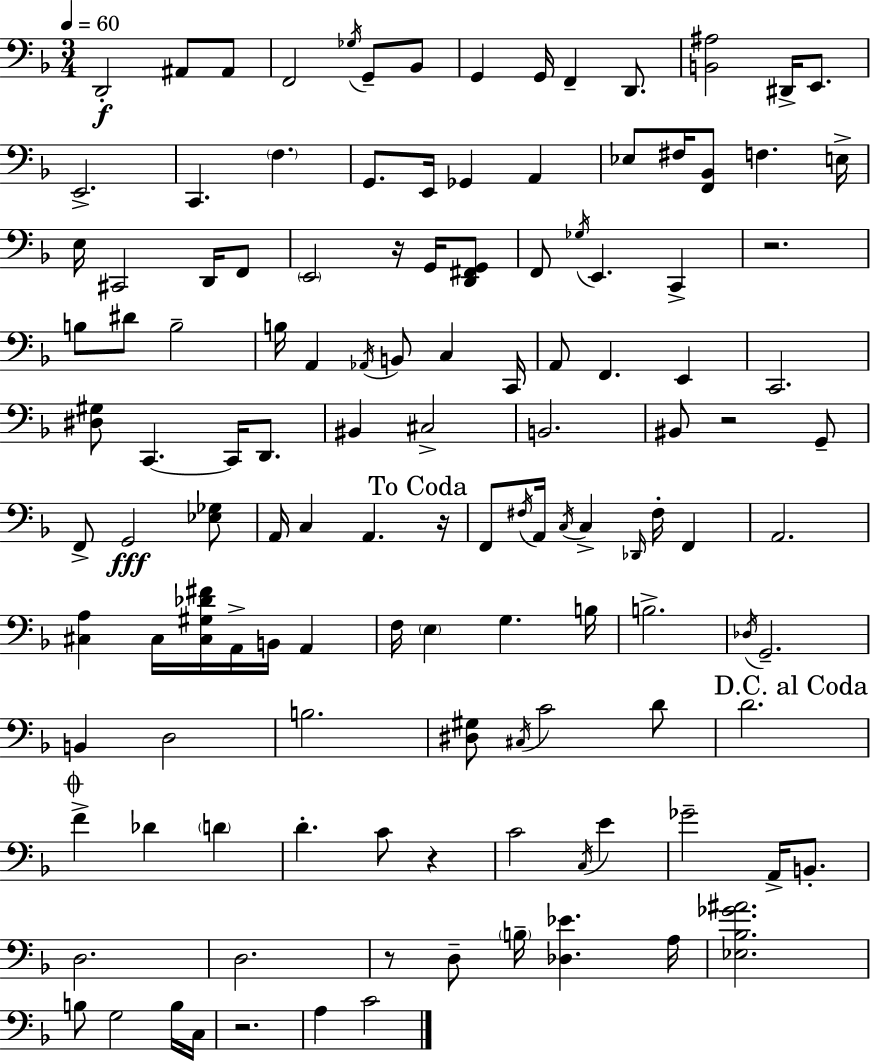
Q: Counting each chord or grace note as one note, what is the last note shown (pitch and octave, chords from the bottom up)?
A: C4